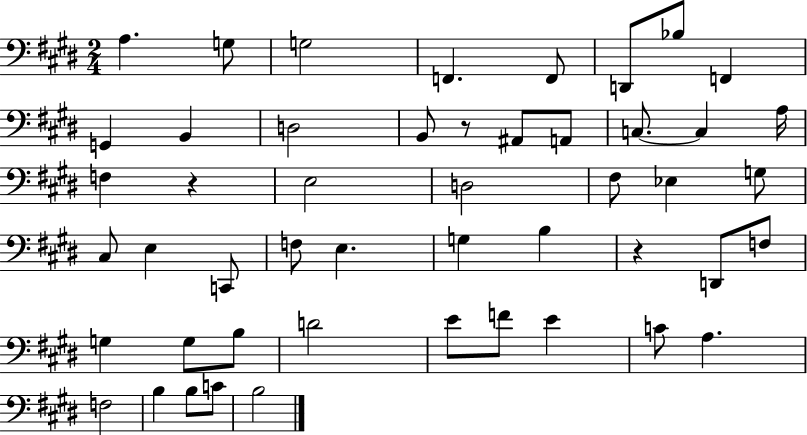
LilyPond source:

{
  \clef bass
  \numericTimeSignature
  \time 2/4
  \key e \major
  a4. g8 | g2 | f,4. f,8 | d,8 bes8 f,4 | \break g,4 b,4 | d2 | b,8 r8 ais,8 a,8 | c8.~ c4 a16 | \break f4 r4 | e2 | d2 | fis8 ees4 g8 | \break cis8 e4 c,8 | f8 e4. | g4 b4 | r4 d,8 f8 | \break g4 g8 b8 | d'2 | e'8 f'8 e'4 | c'8 a4. | \break f2 | b4 b8 c'8 | b2 | \bar "|."
}